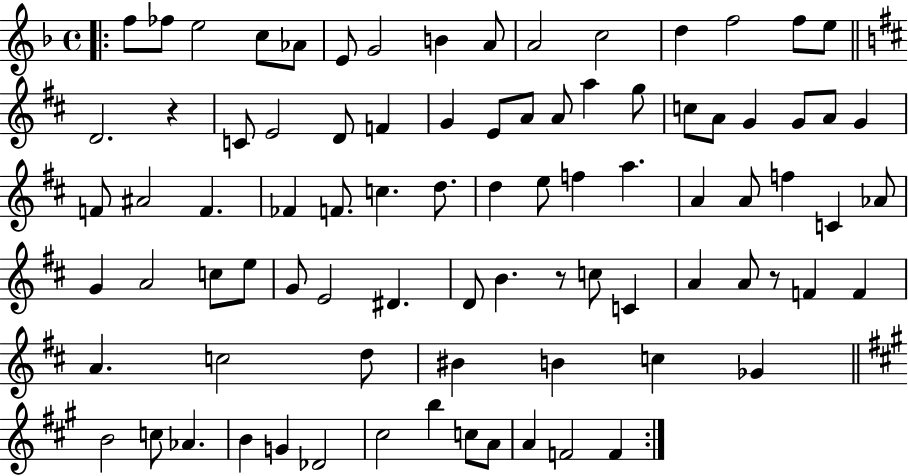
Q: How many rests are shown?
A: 3